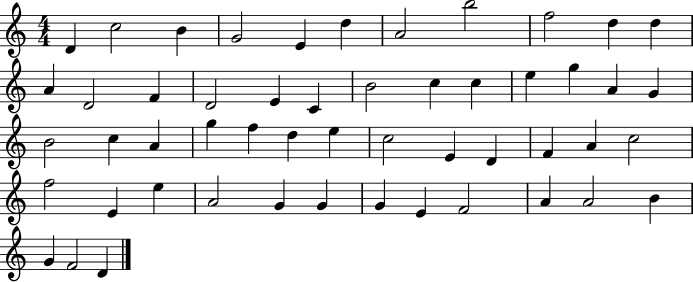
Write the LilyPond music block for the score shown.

{
  \clef treble
  \numericTimeSignature
  \time 4/4
  \key c \major
  d'4 c''2 b'4 | g'2 e'4 d''4 | a'2 b''2 | f''2 d''4 d''4 | \break a'4 d'2 f'4 | d'2 e'4 c'4 | b'2 c''4 c''4 | e''4 g''4 a'4 g'4 | \break b'2 c''4 a'4 | g''4 f''4 d''4 e''4 | c''2 e'4 d'4 | f'4 a'4 c''2 | \break f''2 e'4 e''4 | a'2 g'4 g'4 | g'4 e'4 f'2 | a'4 a'2 b'4 | \break g'4 f'2 d'4 | \bar "|."
}